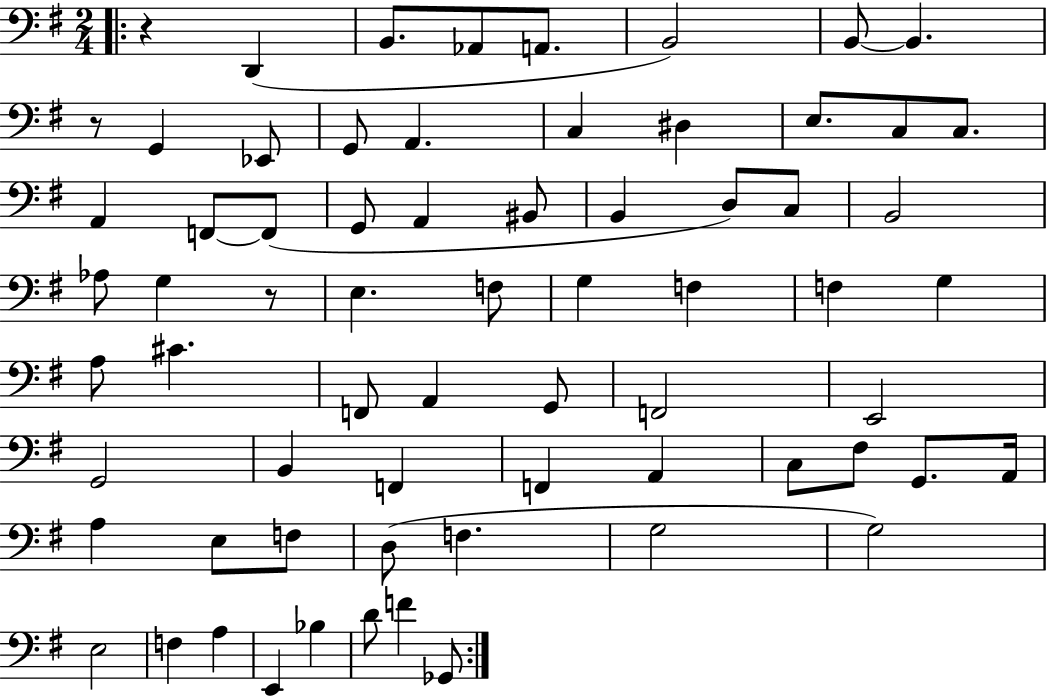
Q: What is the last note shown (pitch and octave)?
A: Gb2